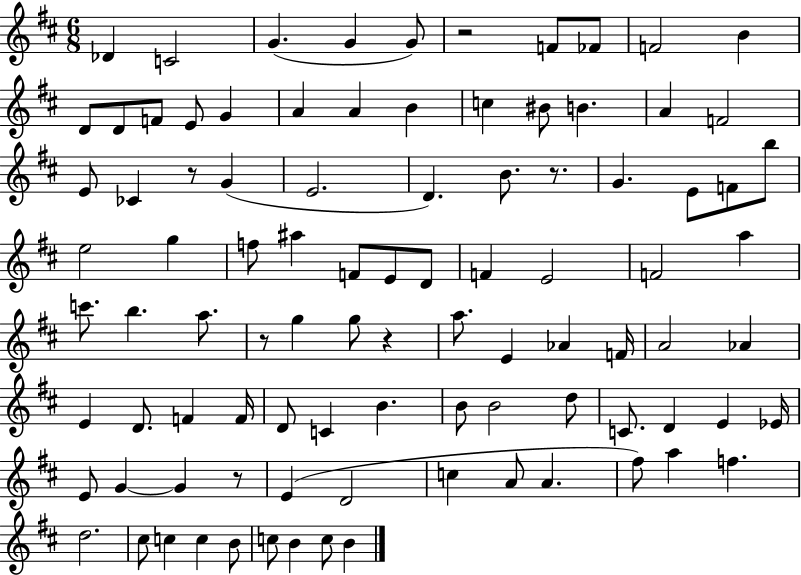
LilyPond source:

{
  \clef treble
  \numericTimeSignature
  \time 6/8
  \key d \major
  des'4 c'2 | g'4.( g'4 g'8) | r2 f'8 fes'8 | f'2 b'4 | \break d'8 d'8 f'8 e'8 g'4 | a'4 a'4 b'4 | c''4 bis'8 b'4. | a'4 f'2 | \break e'8 ces'4 r8 g'4( | e'2. | d'4.) b'8. r8. | g'4. e'8 f'8 b''8 | \break e''2 g''4 | f''8 ais''4 f'8 e'8 d'8 | f'4 e'2 | f'2 a''4 | \break c'''8. b''4. a''8. | r8 g''4 g''8 r4 | a''8. e'4 aes'4 f'16 | a'2 aes'4 | \break e'4 d'8. f'4 f'16 | d'8 c'4 b'4. | b'8 b'2 d''8 | c'8. d'4 e'4 ees'16 | \break e'8 g'4~ g'4 r8 | e'4( d'2 | c''4 a'8 a'4. | fis''8) a''4 f''4. | \break d''2. | cis''8 c''4 c''4 b'8 | c''8 b'4 c''8 b'4 | \bar "|."
}